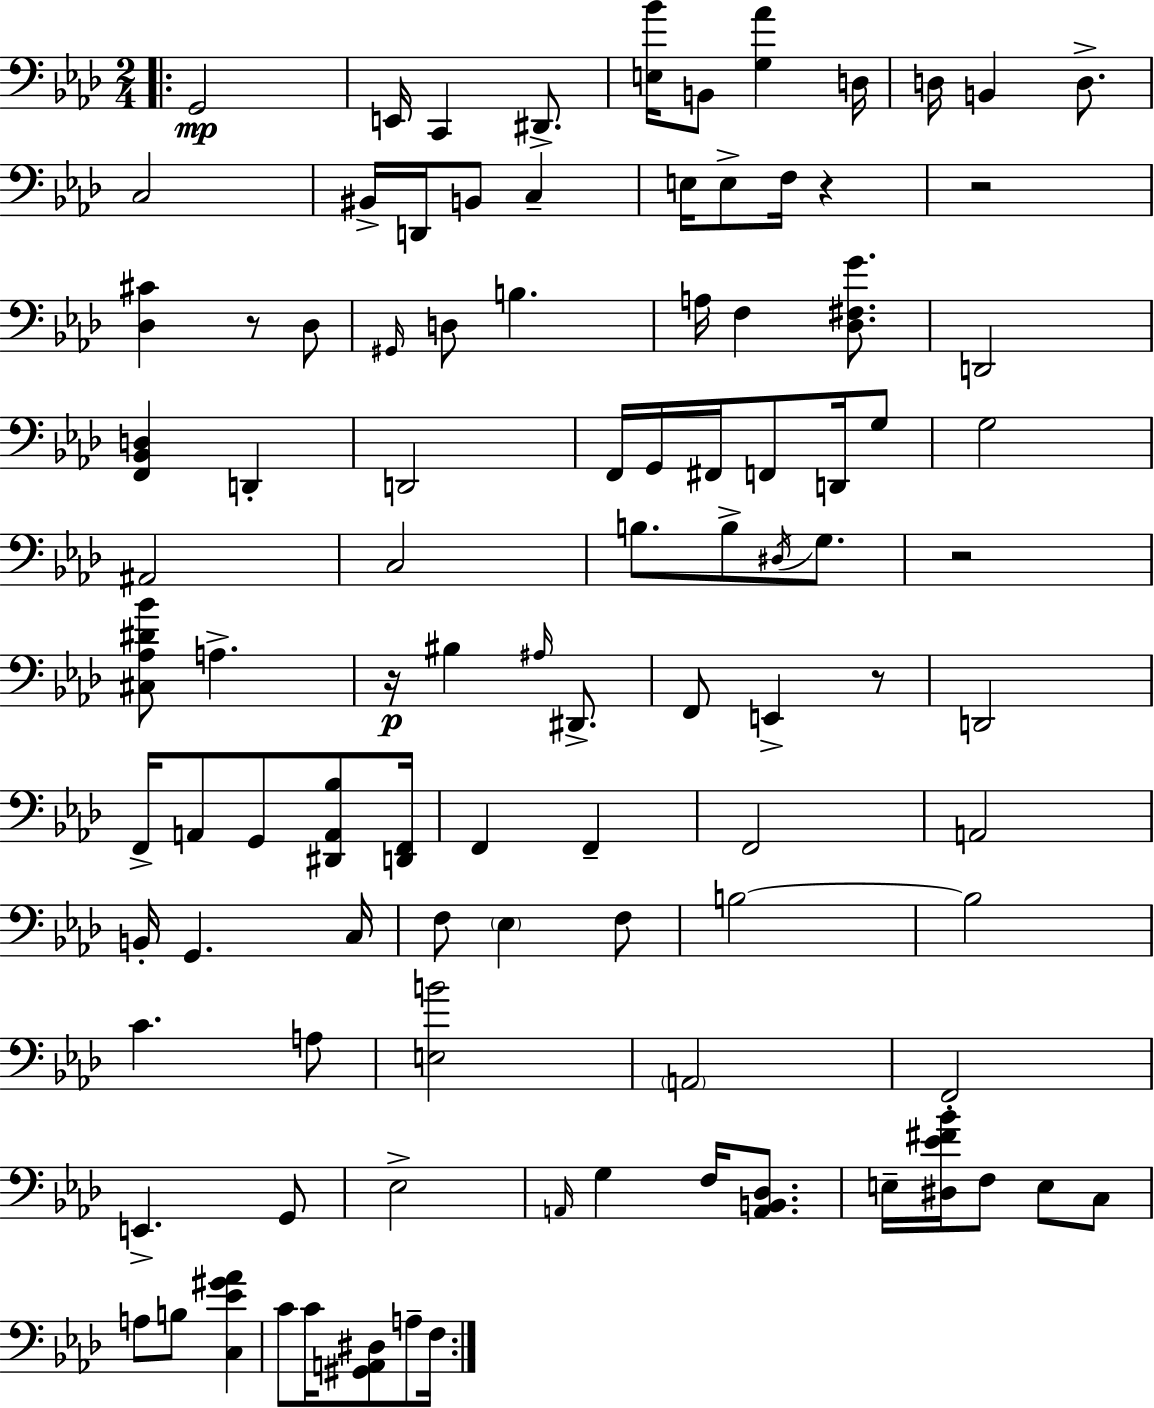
{
  \clef bass
  \numericTimeSignature
  \time 2/4
  \key aes \major
  \repeat volta 2 { \bar ".|:" g,2\mp | e,16 c,4 dis,8.-> | <e bes'>16 b,8 <g aes'>4 d16 | d16 b,4 d8.-> | \break c2 | bis,16-> d,16 b,8 c4-- | e16 e8-> f16 r4 | r2 | \break <des cis'>4 r8 des8 | \grace { gis,16 } d8 b4. | a16 f4 <des fis g'>8. | d,2 | \break <f, bes, d>4 d,4-. | d,2 | f,16 g,16 fis,16 f,8 d,16 g8 | g2 | \break ais,2 | c2 | b8. b8-> \acciaccatura { dis16 } g8. | r2 | \break <cis aes dis' bes'>8 a4.-> | r16\p bis4 \grace { ais16 } dis,8.-> | f,8 e,4-> r8 | d,2 | \break f,16-> a,8 g,8 <dis, a, bes>8 <d, f,>16 | f,4 f,4-- | f,2 | a,2 | \break b,16-. g,4. c16 | f8 \parenthesize ees4 f8 | b2~ | b2 | \break c'4. a8 | <e b'>2 | \parenthesize a,2 | f,2-. | \break e,4.-> g,8 | ees2-> | \grace { a,16 } g4 f16 <a, b, des>8. | e16-- <dis ees' fis' bes'>16 f8 e8 c8 | \break a8 b8 <c ees' gis' aes'>4 | c'8 c'16 <gis, a, dis>8 a8-- f16 | }
}